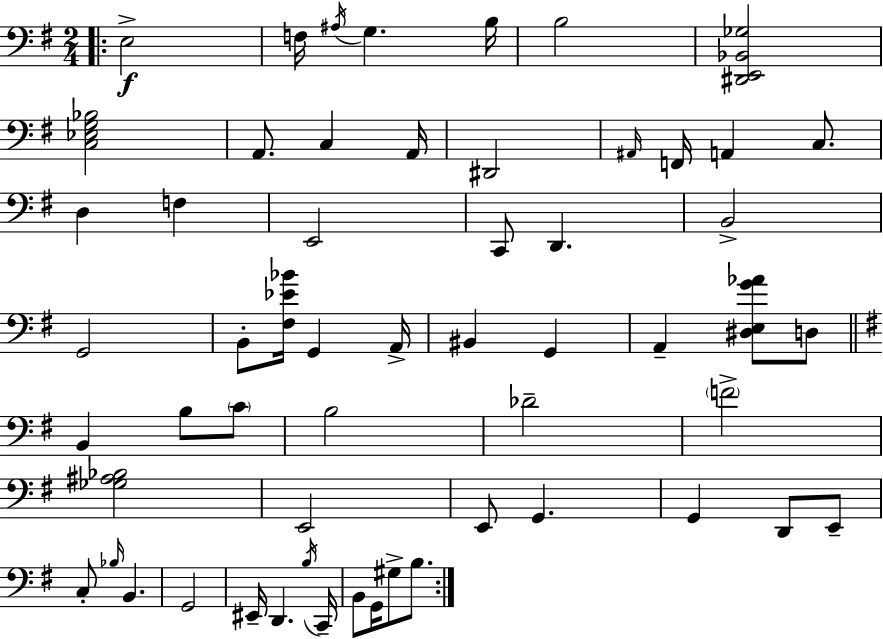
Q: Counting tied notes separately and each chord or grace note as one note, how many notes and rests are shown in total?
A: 57